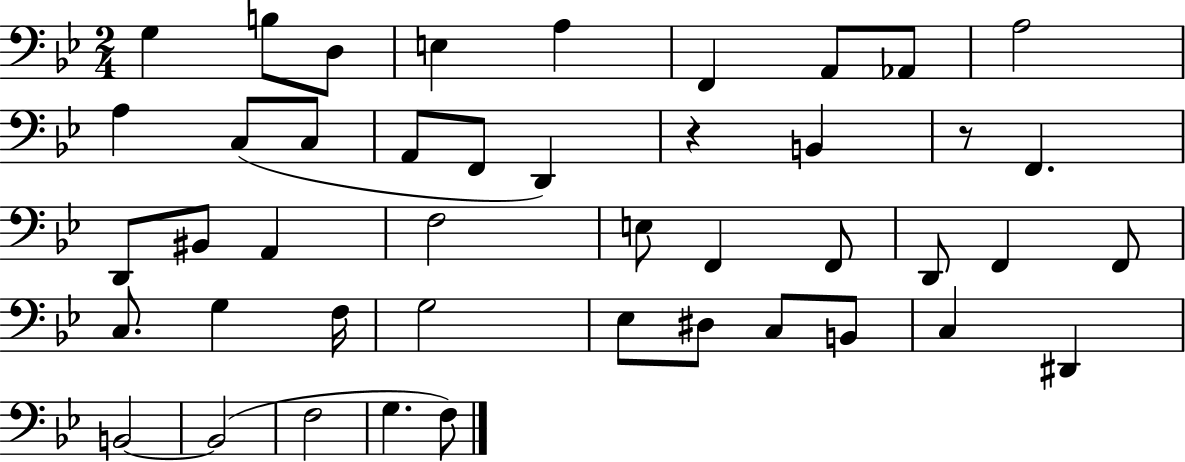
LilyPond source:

{
  \clef bass
  \numericTimeSignature
  \time 2/4
  \key bes \major
  g4 b8 d8 | e4 a4 | f,4 a,8 aes,8 | a2 | \break a4 c8( c8 | a,8 f,8 d,4) | r4 b,4 | r8 f,4. | \break d,8 bis,8 a,4 | f2 | e8 f,4 f,8 | d,8 f,4 f,8 | \break c8. g4 f16 | g2 | ees8 dis8 c8 b,8 | c4 dis,4 | \break b,2~ | b,2( | f2 | g4. f8) | \break \bar "|."
}